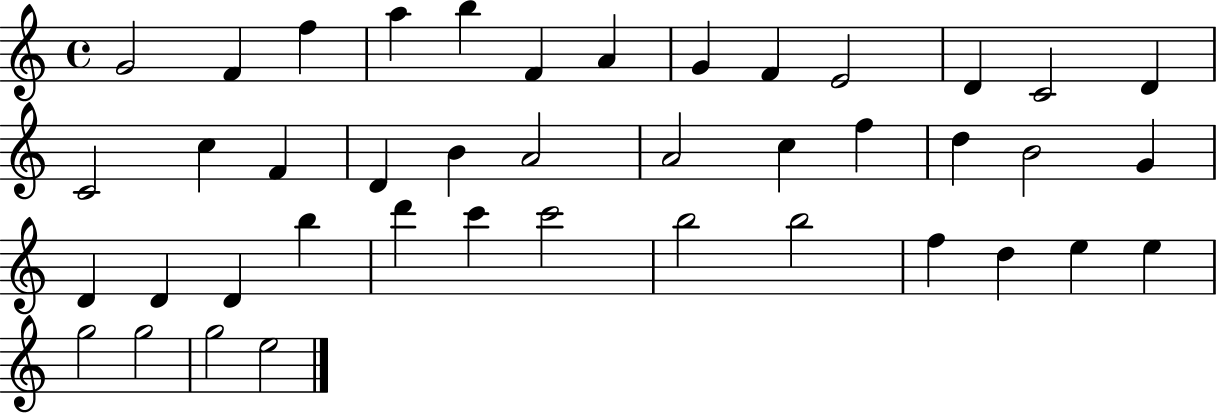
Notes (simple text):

G4/h F4/q F5/q A5/q B5/q F4/q A4/q G4/q F4/q E4/h D4/q C4/h D4/q C4/h C5/q F4/q D4/q B4/q A4/h A4/h C5/q F5/q D5/q B4/h G4/q D4/q D4/q D4/q B5/q D6/q C6/q C6/h B5/h B5/h F5/q D5/q E5/q E5/q G5/h G5/h G5/h E5/h